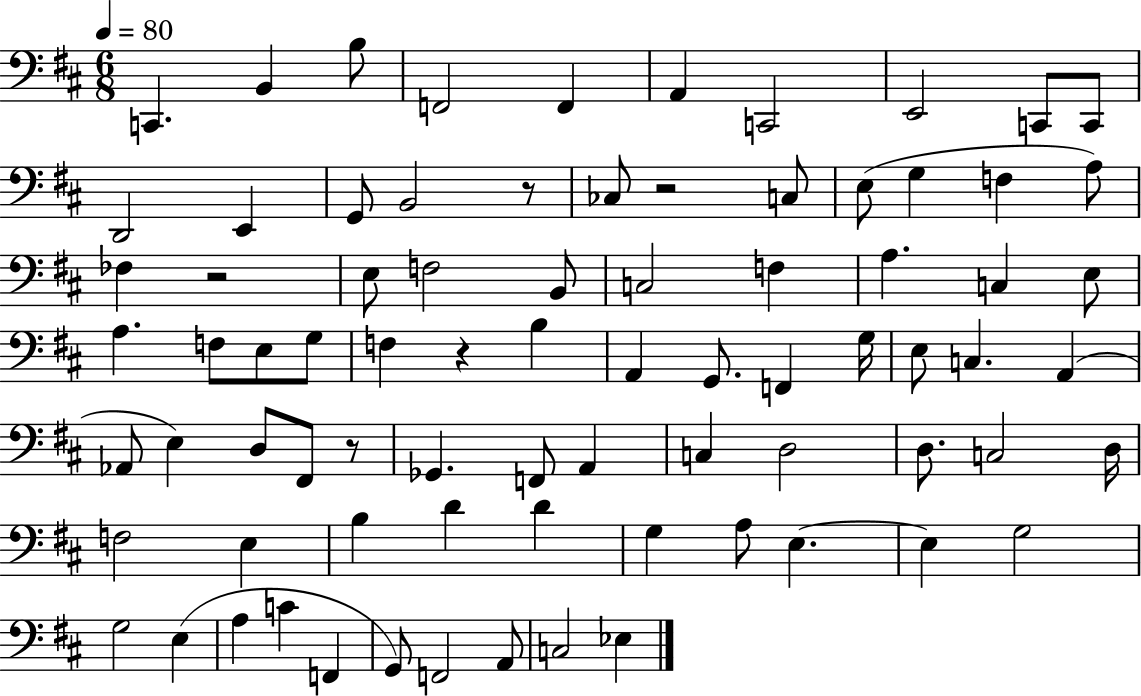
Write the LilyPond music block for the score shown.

{
  \clef bass
  \numericTimeSignature
  \time 6/8
  \key d \major
  \tempo 4 = 80
  c,4. b,4 b8 | f,2 f,4 | a,4 c,2 | e,2 c,8 c,8 | \break d,2 e,4 | g,8 b,2 r8 | ces8 r2 c8 | e8( g4 f4 a8) | \break fes4 r2 | e8 f2 b,8 | c2 f4 | a4. c4 e8 | \break a4. f8 e8 g8 | f4 r4 b4 | a,4 g,8. f,4 g16 | e8 c4. a,4( | \break aes,8 e4) d8 fis,8 r8 | ges,4. f,8 a,4 | c4 d2 | d8. c2 d16 | \break f2 e4 | b4 d'4 d'4 | g4 a8 e4.~ | e4 g2 | \break g2 e4( | a4 c'4 f,4 | g,8) f,2 a,8 | c2 ees4 | \break \bar "|."
}